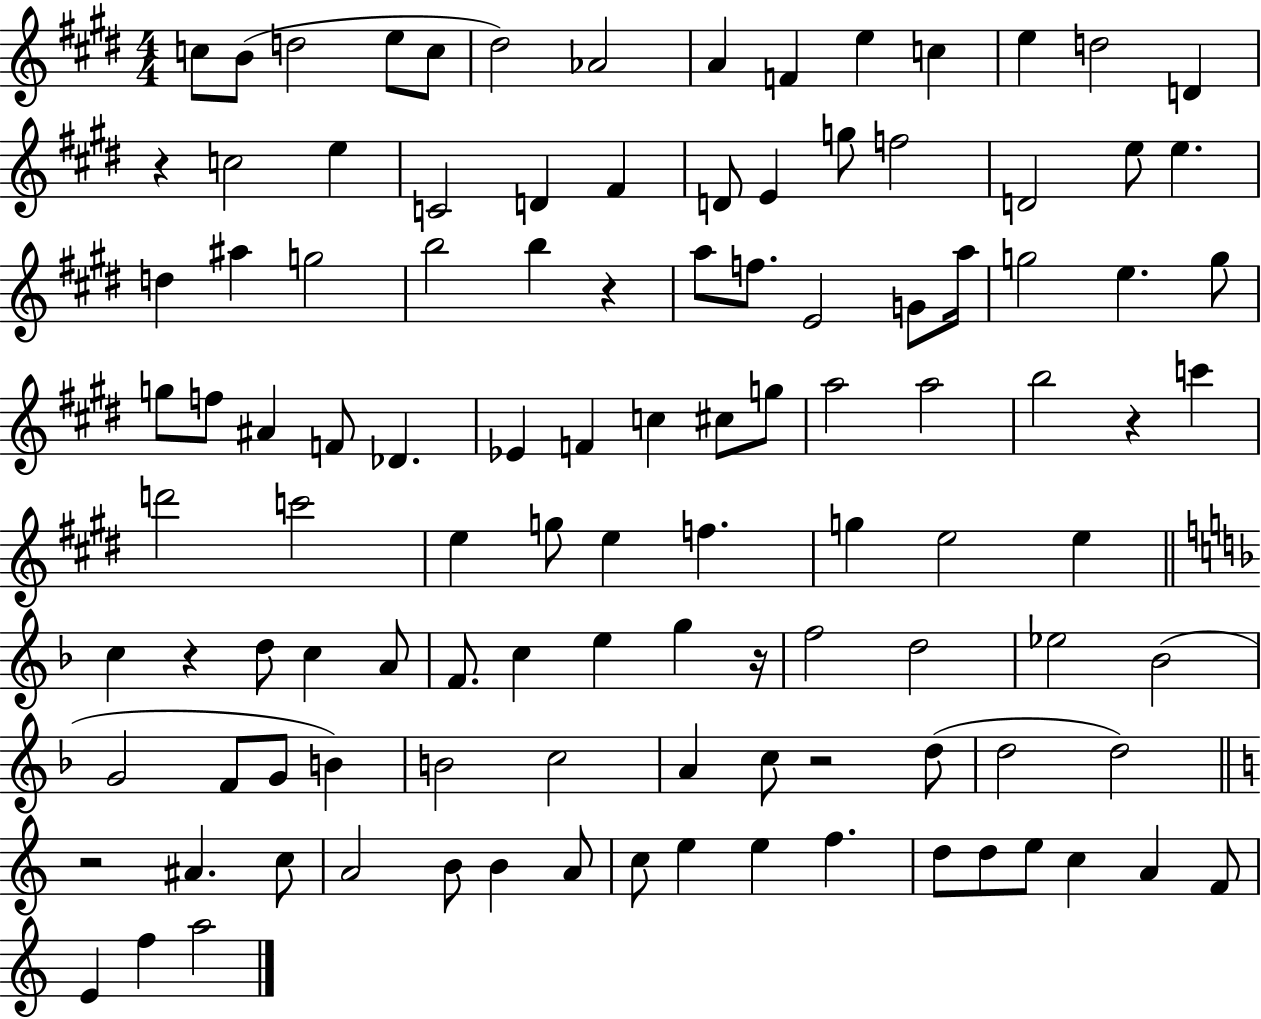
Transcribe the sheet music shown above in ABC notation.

X:1
T:
M:4/4
L:1/8
K:E
=c (B =d4 e =c | d4) _A4 | A2 =F2 e2 =c2 | e2 =d4 =D2 |
z2 =c4 e2 | =C4 =D2 F2 | =D E2 =g =f4 | =D4 e e3 |
=d2 ^a2 =g4 | b4 b2 z2 | a =f3/2 E4 =G a/2 | =g4 e3 =g |
=g =f ^A2 =F _D3 | _E2 =F2 =c2 ^c =g | a4 a4 | b4 z2 =c'2 |
=d'4 =c'4 | e2 =g e2 =f3 | =g2 e4 e2 ||
K:F
c2 z2 d c2 A | F3/2 c2 e2 g2 z/2 | f4 d4 | _e4 (B4 |
G4 F G =B2) | =B4 c4 | A2 c z4 (d | d4 d4) ||
K:Am
z4 ^A3 c | A4 B B2 A | c e2 e2 f3 | d d e c2 A2 F |
E2 f2 a4 |]